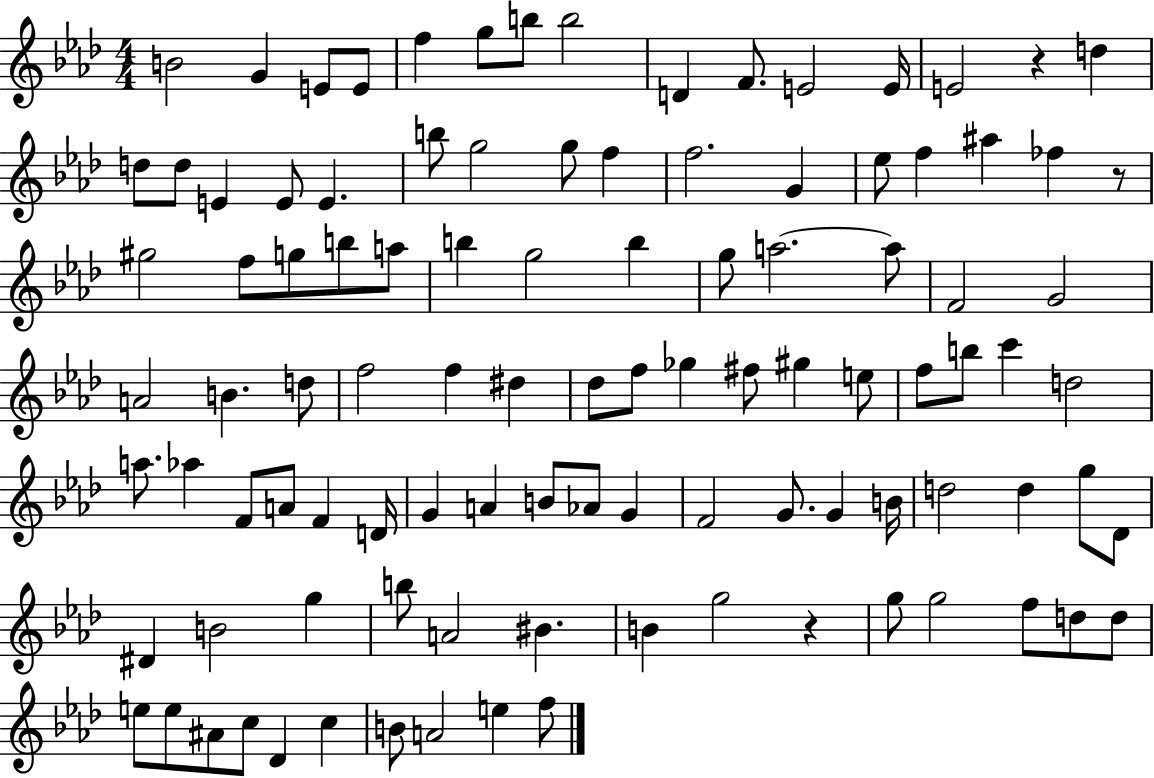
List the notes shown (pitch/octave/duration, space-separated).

B4/h G4/q E4/e E4/e F5/q G5/e B5/e B5/h D4/q F4/e. E4/h E4/s E4/h R/q D5/q D5/e D5/e E4/q E4/e E4/q. B5/e G5/h G5/e F5/q F5/h. G4/q Eb5/e F5/q A#5/q Fb5/q R/e G#5/h F5/e G5/e B5/e A5/e B5/q G5/h B5/q G5/e A5/h. A5/e F4/h G4/h A4/h B4/q. D5/e F5/h F5/q D#5/q Db5/e F5/e Gb5/q F#5/e G#5/q E5/e F5/e B5/e C6/q D5/h A5/e. Ab5/q F4/e A4/e F4/q D4/s G4/q A4/q B4/e Ab4/e G4/q F4/h G4/e. G4/q B4/s D5/h D5/q G5/e Db4/e D#4/q B4/h G5/q B5/e A4/h B#4/q. B4/q G5/h R/q G5/e G5/h F5/e D5/e D5/e E5/e E5/e A#4/e C5/e Db4/q C5/q B4/e A4/h E5/q F5/e